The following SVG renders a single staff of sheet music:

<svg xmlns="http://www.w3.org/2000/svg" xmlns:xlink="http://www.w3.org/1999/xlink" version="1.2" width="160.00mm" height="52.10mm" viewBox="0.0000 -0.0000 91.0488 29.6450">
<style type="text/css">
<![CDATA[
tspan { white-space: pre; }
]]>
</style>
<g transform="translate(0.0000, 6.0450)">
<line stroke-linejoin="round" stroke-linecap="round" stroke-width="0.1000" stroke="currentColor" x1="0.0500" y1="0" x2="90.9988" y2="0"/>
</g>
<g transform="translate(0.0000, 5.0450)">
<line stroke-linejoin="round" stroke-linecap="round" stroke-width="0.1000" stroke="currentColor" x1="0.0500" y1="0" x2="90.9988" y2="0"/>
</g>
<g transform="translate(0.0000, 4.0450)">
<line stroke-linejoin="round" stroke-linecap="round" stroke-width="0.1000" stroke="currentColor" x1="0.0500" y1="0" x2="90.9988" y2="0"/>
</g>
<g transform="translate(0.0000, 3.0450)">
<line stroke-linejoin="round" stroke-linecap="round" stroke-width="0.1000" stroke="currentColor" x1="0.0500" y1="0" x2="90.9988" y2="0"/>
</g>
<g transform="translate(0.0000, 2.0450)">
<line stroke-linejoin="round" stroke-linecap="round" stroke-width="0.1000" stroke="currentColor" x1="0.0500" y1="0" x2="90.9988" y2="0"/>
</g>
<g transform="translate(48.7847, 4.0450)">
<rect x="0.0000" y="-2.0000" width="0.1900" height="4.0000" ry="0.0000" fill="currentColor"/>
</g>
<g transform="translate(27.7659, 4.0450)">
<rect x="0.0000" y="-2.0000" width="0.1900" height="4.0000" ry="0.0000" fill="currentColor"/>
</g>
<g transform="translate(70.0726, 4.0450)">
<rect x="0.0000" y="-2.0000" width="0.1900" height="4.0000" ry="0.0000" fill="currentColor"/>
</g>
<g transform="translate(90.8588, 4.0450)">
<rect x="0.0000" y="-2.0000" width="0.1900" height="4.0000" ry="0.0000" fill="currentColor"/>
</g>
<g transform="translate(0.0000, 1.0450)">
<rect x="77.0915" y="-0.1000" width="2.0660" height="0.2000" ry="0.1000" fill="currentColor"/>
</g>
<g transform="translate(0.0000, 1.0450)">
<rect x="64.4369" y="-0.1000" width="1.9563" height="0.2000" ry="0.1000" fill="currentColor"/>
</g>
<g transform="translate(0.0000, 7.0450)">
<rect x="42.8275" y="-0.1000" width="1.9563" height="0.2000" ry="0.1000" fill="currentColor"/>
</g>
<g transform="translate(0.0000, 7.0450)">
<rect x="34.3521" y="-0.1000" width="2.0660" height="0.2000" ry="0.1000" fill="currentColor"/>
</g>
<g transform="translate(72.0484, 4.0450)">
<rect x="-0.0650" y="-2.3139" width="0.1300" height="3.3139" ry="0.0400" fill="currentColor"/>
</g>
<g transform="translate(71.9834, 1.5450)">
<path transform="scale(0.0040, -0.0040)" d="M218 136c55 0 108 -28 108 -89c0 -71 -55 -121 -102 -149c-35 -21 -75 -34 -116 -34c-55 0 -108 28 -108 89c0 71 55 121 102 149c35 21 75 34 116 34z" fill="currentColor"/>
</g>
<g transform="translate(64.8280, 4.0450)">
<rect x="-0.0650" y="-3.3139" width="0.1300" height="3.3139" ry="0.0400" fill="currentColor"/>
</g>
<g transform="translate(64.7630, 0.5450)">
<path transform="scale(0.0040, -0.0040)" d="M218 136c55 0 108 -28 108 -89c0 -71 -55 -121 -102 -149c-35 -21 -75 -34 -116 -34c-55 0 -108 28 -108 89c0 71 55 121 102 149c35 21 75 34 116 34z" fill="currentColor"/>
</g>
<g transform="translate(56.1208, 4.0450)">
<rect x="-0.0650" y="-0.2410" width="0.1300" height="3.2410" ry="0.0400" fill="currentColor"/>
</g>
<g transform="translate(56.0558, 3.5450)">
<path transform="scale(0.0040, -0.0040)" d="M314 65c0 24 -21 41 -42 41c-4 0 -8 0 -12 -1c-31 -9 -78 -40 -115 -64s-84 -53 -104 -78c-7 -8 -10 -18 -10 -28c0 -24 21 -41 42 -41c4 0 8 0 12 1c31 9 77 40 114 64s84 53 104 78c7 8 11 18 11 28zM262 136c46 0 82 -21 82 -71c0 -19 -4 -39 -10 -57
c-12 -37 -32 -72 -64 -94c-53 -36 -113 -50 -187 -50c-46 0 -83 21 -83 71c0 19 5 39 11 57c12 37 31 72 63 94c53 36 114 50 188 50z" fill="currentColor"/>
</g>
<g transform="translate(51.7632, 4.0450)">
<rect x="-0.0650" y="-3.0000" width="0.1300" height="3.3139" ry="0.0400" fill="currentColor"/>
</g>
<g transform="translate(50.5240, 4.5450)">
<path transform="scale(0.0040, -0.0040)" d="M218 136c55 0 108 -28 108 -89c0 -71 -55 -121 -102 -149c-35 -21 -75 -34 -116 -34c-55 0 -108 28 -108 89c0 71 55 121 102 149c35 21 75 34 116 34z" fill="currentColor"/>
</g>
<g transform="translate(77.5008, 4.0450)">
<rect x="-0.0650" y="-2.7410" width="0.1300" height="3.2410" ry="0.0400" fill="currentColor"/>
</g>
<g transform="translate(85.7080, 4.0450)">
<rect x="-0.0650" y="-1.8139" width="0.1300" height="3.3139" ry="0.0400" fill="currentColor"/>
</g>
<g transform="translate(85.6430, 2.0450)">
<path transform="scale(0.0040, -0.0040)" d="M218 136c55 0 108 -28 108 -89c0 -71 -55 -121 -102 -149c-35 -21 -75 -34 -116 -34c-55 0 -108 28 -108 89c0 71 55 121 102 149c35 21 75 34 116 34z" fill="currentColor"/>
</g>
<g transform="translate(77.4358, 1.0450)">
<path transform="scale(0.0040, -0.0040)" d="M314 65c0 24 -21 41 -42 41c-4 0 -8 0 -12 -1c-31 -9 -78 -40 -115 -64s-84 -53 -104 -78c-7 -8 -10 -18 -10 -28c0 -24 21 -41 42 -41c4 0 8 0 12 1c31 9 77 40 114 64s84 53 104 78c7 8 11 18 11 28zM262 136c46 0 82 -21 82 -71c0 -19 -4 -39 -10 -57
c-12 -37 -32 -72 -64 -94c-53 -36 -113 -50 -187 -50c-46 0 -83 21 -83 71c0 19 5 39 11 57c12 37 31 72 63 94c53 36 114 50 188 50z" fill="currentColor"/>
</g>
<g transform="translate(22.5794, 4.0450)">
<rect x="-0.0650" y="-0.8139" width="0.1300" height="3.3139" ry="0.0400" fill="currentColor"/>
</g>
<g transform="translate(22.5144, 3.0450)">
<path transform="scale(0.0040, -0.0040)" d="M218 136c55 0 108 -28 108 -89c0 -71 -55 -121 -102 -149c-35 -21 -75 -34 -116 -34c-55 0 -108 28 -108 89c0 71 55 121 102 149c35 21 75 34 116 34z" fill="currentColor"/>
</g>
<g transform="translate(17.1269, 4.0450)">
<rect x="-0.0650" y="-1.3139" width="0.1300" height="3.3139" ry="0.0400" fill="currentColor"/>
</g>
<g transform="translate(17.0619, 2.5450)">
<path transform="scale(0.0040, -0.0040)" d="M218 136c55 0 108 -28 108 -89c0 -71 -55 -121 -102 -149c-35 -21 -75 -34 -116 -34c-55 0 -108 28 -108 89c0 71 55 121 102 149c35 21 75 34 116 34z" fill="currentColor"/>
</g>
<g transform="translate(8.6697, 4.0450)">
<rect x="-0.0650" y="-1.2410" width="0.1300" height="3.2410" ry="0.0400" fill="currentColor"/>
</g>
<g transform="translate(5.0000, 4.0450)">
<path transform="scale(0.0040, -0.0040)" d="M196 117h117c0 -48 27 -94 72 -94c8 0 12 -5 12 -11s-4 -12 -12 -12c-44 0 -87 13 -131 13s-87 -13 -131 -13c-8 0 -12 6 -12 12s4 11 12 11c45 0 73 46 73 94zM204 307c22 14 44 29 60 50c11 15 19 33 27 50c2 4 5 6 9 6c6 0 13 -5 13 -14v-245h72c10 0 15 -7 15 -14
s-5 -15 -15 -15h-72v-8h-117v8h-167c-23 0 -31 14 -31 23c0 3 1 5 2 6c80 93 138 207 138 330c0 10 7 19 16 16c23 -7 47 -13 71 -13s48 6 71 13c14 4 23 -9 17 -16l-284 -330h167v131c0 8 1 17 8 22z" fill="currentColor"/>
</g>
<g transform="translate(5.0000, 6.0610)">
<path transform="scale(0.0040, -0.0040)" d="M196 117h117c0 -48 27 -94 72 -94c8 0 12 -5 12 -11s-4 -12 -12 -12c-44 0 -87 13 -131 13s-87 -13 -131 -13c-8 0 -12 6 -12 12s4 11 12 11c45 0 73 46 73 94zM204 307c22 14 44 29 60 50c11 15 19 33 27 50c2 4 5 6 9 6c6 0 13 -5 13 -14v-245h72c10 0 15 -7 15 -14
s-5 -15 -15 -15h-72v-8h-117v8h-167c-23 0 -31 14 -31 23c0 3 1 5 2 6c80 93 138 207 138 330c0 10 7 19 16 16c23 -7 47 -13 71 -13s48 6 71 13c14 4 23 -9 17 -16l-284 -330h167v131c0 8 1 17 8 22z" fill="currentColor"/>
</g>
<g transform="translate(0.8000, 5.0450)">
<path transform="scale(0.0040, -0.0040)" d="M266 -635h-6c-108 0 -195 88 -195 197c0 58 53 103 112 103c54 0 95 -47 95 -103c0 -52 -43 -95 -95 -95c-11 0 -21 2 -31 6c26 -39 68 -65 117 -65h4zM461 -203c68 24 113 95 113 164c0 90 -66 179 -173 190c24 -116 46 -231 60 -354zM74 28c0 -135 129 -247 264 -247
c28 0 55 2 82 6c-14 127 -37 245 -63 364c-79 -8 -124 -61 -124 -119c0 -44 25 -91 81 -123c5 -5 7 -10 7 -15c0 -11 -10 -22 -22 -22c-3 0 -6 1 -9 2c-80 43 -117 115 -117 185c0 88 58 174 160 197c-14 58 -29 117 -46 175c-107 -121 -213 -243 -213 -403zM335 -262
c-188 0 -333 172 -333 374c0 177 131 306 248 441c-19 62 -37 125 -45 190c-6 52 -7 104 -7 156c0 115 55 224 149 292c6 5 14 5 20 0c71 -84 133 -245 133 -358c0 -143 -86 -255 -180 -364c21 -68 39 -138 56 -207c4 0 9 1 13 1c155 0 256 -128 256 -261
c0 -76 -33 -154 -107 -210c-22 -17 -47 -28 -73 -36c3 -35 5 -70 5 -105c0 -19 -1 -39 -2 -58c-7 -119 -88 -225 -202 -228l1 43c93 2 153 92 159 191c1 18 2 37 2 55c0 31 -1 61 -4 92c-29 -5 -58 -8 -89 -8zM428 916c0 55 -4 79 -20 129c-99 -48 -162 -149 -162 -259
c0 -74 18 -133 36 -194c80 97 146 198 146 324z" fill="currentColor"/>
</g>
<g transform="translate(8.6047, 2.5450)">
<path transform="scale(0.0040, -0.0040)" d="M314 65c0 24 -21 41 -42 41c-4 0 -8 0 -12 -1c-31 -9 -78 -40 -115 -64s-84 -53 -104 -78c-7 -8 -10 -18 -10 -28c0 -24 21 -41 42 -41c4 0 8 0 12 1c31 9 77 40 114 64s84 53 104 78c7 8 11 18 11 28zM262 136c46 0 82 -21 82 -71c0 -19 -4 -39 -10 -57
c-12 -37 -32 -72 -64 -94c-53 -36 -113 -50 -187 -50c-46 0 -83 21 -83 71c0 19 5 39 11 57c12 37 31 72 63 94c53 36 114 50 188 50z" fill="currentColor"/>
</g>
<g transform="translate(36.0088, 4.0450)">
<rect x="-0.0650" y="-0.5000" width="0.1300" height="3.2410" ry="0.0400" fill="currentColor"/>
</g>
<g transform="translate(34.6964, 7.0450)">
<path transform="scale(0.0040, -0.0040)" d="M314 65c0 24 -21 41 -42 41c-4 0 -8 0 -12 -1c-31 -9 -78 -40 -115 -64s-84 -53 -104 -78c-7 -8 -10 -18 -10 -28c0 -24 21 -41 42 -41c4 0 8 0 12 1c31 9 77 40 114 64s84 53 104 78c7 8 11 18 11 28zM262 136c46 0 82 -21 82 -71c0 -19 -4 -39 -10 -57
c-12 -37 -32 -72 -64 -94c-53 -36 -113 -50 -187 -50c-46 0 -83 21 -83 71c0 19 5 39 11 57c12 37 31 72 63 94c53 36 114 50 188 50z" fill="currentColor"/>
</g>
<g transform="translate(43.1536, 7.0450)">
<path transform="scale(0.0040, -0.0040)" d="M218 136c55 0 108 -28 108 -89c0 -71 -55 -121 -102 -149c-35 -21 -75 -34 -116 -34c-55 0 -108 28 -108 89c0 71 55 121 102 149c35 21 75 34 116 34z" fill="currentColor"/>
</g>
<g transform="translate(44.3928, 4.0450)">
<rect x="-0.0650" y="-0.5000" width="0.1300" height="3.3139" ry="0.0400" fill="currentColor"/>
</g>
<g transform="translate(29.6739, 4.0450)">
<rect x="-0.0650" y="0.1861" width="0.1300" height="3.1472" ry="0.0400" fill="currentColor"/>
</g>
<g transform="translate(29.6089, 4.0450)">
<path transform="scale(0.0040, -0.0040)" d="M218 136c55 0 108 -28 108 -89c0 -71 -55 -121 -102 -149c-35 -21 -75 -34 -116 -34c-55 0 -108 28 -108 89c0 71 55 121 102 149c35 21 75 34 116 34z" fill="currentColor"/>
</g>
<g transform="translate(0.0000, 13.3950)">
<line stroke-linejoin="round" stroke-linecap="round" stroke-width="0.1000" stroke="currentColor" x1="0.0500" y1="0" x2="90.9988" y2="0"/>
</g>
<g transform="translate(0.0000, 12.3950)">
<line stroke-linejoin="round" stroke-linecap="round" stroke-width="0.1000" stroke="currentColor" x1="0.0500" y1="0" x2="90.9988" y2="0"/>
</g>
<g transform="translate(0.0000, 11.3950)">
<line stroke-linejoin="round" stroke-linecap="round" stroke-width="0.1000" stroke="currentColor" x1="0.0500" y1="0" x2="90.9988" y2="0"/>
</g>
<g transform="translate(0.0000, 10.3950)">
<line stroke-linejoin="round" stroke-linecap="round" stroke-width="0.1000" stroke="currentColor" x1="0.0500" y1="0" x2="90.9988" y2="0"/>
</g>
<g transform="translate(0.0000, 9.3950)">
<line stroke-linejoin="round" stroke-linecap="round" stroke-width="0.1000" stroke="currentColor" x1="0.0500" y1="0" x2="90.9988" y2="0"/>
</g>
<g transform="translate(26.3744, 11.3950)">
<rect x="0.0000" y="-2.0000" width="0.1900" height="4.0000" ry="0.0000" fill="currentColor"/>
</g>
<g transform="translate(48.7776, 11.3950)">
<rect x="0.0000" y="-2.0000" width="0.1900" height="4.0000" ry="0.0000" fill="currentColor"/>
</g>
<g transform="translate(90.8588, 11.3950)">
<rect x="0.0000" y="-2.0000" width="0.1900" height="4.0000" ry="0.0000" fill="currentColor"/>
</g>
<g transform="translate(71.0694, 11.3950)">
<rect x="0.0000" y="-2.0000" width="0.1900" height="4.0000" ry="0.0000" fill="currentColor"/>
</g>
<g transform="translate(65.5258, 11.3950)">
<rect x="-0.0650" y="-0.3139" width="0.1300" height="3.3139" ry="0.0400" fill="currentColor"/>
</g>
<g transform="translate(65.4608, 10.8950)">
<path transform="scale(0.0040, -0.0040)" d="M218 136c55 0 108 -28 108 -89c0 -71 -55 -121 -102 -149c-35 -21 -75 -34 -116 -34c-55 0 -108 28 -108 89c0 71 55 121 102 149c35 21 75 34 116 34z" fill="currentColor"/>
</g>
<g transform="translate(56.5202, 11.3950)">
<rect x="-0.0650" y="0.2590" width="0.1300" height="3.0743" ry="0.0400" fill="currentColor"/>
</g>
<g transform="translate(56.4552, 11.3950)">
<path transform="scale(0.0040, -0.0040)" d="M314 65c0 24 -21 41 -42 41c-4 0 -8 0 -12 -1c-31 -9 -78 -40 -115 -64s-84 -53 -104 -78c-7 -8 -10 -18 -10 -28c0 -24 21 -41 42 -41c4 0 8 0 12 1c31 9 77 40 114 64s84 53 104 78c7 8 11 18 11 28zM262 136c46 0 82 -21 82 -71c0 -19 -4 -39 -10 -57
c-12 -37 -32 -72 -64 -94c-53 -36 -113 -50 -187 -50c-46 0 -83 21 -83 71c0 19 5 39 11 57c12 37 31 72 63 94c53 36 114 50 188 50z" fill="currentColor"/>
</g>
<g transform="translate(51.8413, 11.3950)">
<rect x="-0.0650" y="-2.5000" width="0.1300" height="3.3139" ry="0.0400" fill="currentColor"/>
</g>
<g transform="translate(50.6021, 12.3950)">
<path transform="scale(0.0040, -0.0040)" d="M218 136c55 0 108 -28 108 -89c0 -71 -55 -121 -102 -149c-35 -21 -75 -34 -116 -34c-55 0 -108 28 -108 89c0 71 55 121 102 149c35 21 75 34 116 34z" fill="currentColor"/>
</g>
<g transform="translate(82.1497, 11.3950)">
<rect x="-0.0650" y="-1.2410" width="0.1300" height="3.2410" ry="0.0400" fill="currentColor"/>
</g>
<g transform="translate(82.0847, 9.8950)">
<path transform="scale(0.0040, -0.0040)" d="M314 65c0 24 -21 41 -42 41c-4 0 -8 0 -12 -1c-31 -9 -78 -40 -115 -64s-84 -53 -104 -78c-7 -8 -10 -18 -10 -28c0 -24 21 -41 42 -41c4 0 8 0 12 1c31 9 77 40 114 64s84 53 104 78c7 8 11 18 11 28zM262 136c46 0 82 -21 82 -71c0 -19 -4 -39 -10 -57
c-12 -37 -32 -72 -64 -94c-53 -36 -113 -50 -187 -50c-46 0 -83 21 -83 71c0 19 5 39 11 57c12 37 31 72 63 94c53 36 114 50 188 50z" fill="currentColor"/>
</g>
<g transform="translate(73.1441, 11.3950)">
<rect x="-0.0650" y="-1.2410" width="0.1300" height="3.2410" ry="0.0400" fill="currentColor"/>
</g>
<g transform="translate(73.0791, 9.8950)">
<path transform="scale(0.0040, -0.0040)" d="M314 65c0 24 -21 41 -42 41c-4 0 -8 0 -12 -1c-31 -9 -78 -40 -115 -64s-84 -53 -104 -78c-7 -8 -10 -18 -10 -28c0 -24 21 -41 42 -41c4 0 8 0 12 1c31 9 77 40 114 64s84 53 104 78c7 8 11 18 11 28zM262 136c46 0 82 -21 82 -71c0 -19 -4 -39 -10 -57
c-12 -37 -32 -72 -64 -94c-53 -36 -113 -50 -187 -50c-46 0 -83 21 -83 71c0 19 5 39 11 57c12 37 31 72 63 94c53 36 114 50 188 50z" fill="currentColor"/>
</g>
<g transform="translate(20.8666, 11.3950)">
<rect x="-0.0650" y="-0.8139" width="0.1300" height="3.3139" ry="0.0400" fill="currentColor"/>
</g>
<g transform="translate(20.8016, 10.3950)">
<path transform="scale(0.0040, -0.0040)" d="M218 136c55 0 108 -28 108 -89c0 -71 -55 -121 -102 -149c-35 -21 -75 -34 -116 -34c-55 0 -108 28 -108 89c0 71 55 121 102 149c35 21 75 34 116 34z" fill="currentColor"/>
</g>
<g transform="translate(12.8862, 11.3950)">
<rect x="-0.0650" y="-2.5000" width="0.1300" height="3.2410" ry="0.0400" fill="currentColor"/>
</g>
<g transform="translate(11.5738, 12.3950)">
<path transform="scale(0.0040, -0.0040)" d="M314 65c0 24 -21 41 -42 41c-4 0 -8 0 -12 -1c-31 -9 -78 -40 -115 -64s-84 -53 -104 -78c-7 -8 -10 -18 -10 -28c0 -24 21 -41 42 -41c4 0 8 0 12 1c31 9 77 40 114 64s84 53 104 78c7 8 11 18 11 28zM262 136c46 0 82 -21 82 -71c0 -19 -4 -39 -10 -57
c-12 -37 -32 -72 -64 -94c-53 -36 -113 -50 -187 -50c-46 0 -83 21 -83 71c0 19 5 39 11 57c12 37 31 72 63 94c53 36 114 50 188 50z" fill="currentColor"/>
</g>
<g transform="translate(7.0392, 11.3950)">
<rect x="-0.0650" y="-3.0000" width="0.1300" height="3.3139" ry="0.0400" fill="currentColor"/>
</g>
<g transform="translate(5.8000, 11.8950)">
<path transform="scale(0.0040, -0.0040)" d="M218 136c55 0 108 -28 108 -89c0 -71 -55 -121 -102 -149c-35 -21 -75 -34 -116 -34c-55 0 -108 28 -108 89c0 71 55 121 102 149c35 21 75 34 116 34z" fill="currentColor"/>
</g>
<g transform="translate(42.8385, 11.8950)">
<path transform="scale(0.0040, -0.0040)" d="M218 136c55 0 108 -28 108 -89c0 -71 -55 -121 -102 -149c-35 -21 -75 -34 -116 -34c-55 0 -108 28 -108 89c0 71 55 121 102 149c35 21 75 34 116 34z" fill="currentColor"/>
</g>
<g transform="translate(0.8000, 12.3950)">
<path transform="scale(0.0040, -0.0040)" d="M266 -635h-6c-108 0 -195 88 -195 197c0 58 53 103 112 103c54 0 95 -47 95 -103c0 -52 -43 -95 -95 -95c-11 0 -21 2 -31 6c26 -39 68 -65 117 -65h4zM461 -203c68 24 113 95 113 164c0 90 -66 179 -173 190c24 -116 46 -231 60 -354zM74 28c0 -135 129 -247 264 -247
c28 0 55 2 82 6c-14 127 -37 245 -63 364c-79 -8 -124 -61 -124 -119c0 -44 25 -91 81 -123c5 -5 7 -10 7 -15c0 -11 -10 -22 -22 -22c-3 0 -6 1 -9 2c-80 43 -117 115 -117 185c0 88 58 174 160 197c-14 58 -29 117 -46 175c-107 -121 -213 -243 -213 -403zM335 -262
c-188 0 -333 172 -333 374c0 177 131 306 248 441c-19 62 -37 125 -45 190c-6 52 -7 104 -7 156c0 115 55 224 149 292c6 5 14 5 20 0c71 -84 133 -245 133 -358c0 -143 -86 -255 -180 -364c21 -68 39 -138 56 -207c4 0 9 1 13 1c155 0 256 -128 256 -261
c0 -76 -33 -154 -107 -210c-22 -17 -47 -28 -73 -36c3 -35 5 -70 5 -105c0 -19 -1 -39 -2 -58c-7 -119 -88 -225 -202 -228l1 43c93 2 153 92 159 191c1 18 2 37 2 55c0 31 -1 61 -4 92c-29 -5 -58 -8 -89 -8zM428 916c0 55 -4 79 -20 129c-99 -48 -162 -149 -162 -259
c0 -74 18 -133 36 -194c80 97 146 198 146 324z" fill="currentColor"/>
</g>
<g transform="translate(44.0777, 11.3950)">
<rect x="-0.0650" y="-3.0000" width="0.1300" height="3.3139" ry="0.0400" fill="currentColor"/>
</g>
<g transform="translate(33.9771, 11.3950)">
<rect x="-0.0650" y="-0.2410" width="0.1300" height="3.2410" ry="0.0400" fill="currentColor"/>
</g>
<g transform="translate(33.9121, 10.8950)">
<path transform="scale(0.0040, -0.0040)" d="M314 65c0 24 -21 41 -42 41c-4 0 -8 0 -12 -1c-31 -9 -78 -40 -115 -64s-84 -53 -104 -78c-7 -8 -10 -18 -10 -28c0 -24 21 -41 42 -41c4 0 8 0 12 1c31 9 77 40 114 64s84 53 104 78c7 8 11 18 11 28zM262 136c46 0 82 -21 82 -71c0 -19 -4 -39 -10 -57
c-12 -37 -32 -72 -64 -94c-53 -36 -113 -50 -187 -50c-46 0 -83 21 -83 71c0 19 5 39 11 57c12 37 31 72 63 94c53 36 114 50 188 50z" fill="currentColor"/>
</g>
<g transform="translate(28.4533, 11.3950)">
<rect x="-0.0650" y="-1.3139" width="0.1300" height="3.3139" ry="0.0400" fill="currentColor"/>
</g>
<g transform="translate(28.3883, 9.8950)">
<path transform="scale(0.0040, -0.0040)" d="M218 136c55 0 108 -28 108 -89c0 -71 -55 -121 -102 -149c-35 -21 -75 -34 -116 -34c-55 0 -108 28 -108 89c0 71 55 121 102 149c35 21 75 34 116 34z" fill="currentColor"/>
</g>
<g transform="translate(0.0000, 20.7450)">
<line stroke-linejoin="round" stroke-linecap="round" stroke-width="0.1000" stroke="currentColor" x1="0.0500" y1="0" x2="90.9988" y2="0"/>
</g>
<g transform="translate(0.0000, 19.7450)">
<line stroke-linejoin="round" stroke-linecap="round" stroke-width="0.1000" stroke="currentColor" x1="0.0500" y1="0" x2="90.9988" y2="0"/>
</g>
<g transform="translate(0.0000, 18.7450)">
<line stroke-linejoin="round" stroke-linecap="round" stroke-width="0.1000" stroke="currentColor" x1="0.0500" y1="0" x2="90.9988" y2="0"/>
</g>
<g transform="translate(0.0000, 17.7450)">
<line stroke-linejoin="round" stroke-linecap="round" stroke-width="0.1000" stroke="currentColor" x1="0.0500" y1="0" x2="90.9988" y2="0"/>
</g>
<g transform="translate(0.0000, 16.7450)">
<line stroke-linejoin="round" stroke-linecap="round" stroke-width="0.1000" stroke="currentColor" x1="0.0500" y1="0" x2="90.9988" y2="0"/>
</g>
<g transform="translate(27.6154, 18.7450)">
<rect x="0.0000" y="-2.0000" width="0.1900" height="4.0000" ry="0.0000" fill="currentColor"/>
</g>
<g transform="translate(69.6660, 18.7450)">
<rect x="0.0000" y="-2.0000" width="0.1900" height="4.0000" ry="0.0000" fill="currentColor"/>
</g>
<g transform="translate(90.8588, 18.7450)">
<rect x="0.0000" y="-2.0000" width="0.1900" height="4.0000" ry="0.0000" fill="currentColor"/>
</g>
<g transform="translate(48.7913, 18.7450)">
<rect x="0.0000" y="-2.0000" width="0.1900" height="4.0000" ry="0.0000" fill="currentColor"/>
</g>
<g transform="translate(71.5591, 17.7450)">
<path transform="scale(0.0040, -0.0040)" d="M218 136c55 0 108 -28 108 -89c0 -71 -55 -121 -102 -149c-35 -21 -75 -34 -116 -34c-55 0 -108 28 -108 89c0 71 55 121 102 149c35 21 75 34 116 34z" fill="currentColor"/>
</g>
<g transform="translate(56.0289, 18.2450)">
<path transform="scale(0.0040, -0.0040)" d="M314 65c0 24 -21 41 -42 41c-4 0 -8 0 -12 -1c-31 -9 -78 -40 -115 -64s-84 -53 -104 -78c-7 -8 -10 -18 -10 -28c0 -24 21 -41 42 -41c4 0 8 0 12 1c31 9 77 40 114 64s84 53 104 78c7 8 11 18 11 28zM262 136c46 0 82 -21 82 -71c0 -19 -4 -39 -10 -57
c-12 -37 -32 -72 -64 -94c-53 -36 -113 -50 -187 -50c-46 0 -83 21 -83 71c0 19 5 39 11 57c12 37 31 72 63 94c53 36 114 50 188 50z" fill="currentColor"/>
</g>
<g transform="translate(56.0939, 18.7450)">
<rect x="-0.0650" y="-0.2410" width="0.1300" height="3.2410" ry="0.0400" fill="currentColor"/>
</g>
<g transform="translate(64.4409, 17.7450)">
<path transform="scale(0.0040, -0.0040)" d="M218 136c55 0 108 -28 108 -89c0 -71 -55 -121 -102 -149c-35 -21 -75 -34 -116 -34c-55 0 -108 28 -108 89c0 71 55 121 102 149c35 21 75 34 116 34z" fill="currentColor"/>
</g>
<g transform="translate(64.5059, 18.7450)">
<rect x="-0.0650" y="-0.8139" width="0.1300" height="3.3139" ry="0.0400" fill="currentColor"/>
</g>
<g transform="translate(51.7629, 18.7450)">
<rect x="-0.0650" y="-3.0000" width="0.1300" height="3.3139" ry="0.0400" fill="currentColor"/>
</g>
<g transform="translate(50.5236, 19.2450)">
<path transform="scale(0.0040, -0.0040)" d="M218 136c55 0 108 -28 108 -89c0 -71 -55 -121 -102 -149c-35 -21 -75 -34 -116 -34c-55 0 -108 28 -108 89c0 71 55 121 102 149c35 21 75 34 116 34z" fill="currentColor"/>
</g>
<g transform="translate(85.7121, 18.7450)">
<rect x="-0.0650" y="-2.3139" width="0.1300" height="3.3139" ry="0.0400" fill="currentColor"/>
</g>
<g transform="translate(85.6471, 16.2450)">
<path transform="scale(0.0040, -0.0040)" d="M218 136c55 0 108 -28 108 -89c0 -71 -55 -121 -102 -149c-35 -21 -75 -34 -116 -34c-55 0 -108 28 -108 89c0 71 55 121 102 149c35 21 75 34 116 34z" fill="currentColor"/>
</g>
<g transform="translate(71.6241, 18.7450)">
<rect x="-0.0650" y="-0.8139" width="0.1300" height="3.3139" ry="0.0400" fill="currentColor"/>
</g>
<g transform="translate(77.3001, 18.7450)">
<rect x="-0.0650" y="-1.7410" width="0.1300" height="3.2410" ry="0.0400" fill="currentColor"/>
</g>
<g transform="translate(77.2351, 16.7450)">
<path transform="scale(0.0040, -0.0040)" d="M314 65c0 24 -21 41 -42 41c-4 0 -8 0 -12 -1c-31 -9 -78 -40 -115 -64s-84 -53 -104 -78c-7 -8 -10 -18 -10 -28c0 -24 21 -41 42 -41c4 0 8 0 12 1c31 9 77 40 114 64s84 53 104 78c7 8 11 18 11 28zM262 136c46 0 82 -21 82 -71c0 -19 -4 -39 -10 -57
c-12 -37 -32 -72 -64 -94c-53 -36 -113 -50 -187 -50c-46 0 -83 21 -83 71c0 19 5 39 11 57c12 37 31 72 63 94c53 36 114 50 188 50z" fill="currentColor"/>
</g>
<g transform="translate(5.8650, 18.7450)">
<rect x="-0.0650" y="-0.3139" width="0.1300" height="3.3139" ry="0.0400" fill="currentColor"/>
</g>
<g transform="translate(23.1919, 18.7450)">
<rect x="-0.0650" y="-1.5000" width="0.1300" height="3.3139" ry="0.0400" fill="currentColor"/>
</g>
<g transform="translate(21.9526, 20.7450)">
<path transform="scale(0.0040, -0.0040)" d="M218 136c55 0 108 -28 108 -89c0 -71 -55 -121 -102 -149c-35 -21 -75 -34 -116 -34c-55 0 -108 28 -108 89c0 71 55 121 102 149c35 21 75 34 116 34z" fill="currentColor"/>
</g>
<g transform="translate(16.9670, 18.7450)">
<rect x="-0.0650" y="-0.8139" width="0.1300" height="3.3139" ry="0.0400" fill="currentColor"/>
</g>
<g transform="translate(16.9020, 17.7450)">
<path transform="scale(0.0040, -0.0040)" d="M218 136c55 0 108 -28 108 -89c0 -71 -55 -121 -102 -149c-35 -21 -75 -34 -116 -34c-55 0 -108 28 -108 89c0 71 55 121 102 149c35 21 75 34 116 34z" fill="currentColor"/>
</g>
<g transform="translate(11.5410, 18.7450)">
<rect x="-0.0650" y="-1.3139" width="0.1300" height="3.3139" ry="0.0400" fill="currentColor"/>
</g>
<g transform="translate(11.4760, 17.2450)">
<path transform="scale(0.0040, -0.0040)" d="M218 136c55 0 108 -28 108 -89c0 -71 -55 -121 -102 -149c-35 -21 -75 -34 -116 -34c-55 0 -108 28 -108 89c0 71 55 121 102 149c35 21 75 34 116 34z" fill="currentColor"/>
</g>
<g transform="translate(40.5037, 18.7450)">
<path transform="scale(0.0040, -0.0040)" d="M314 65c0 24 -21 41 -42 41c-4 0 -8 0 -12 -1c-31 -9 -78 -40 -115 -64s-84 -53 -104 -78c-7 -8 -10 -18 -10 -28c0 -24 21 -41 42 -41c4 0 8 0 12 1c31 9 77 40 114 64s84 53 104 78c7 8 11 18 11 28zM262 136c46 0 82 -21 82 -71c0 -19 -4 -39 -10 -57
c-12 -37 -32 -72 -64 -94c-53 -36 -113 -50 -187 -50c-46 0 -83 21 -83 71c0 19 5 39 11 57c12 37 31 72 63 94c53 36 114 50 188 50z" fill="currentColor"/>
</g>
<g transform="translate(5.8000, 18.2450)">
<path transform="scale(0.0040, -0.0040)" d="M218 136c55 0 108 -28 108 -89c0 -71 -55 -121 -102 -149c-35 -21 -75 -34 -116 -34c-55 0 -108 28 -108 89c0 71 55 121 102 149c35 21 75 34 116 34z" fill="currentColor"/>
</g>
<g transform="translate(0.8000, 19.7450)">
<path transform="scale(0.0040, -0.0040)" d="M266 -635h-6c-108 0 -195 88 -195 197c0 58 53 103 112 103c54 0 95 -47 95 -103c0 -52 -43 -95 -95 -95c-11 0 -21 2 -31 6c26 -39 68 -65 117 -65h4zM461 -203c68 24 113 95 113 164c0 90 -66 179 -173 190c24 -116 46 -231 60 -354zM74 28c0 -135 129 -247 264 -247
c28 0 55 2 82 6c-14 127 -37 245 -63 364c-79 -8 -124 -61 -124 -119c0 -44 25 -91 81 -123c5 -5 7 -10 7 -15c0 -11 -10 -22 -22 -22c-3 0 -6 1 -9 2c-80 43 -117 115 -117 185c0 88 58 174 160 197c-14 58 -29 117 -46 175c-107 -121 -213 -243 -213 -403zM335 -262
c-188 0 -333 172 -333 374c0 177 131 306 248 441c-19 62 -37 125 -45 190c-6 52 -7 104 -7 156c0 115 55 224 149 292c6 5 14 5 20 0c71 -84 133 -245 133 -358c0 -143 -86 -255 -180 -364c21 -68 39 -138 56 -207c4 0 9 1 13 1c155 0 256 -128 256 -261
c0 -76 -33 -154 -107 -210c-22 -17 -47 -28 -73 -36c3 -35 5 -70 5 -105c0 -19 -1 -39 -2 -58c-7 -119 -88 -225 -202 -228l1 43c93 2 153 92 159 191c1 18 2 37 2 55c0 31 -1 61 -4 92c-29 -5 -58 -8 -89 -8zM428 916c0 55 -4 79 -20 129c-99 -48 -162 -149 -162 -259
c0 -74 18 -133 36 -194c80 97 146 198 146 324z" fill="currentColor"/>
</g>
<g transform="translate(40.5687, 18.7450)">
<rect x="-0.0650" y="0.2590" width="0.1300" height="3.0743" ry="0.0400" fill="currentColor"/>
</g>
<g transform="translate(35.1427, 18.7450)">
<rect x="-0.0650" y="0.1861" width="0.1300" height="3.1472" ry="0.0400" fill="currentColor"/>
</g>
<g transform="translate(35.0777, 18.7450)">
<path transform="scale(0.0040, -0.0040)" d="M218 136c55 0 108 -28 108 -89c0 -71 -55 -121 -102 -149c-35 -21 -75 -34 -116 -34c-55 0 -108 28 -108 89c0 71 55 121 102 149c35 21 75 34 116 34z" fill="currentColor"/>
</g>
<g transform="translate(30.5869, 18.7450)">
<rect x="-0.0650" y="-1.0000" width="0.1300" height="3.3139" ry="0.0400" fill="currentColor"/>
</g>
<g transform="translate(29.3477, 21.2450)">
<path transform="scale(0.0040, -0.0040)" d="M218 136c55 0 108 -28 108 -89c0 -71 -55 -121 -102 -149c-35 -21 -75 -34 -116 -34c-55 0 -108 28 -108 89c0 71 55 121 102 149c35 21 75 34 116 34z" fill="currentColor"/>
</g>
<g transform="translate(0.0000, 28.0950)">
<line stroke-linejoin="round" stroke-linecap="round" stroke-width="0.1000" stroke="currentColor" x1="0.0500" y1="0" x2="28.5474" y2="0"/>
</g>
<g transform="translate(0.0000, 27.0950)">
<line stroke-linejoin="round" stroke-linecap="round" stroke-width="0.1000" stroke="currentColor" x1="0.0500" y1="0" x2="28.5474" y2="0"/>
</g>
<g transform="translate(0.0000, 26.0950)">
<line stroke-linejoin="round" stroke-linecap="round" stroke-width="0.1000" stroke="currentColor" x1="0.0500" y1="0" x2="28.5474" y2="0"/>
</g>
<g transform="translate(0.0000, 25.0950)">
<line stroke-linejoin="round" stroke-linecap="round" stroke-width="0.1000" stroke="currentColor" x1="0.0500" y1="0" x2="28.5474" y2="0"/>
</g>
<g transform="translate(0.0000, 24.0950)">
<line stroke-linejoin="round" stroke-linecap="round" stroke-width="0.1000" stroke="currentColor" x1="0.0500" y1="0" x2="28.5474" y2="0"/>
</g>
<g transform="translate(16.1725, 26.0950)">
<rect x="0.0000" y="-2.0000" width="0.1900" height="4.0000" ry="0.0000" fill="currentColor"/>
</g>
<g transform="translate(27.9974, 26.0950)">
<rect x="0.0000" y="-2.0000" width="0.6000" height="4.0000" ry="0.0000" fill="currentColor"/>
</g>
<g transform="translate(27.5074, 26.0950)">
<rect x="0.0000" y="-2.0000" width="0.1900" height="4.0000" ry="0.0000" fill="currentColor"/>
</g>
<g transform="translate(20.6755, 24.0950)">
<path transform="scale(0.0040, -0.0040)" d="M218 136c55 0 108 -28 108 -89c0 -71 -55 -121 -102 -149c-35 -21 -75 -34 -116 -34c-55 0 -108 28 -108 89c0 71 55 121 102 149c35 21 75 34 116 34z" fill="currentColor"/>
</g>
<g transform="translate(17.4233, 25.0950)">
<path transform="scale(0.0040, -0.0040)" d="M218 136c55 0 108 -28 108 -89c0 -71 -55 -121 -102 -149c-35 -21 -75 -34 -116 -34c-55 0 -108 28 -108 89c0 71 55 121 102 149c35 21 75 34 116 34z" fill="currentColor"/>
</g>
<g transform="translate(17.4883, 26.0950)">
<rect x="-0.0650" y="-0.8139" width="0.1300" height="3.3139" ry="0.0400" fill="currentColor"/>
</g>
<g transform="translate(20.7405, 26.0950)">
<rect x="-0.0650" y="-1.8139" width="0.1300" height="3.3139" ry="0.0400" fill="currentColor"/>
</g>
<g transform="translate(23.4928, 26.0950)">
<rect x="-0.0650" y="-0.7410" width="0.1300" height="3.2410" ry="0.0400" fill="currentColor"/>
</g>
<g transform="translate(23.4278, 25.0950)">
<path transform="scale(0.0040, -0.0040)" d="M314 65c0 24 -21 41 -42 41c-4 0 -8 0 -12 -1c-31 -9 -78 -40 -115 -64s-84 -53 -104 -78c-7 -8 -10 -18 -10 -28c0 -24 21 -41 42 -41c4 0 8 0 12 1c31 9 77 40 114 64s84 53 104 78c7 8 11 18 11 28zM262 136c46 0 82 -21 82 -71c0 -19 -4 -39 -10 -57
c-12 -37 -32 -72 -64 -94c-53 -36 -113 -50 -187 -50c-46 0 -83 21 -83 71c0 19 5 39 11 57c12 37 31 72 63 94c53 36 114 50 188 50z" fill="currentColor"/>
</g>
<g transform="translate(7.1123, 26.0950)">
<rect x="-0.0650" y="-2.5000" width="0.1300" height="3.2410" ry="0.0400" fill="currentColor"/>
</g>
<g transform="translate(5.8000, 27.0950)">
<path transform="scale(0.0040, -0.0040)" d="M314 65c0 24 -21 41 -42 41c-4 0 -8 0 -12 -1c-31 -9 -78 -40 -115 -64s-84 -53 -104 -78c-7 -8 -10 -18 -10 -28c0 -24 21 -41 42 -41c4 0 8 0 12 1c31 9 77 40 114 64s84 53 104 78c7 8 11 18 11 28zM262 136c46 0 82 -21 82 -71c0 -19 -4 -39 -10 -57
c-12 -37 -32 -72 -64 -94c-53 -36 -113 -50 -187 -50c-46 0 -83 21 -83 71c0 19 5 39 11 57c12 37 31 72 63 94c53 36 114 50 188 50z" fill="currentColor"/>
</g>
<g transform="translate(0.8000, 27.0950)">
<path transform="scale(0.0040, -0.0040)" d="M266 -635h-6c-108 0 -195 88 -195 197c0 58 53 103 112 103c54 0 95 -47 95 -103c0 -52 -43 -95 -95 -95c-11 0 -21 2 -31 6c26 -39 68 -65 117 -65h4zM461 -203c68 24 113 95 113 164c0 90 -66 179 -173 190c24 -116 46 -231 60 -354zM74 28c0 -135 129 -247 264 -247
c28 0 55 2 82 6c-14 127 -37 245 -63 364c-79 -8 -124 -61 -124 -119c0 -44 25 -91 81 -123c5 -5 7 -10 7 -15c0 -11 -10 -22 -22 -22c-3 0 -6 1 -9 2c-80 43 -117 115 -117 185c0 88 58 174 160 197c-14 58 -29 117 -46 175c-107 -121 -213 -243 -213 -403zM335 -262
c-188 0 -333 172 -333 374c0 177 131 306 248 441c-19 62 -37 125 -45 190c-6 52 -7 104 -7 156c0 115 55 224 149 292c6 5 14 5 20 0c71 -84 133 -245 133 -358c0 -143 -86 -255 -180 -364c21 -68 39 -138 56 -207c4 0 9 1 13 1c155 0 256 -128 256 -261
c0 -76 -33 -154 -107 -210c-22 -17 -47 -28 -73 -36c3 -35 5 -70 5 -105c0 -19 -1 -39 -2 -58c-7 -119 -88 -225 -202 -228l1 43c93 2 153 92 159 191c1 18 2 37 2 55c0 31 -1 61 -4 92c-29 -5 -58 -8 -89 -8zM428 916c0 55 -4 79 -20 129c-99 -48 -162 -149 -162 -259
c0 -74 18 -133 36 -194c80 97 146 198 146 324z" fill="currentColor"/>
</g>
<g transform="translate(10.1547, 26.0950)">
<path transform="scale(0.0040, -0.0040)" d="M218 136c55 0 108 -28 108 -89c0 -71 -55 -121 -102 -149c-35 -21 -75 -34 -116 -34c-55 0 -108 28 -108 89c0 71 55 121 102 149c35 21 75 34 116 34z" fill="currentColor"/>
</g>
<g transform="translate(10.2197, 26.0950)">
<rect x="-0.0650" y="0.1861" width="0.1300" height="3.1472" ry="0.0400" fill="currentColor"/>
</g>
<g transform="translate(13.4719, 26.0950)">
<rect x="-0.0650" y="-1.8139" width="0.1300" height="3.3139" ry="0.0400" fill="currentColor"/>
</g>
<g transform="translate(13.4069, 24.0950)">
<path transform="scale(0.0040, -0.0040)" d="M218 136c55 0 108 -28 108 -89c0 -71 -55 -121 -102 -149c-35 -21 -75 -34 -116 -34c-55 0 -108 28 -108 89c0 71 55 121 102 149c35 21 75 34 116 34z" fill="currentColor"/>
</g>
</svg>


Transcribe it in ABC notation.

X:1
T:
M:4/4
L:1/8
K:C
e4 e2 d2 | B2 C4 C2 | A2 c4 b2 | g2 a4 f2 |
A2 G4 d2 | e2 c4 A2 | G2 B4 c2 | e4 e4 |
c2 e2 d2 E2 | D2 B2 B4 | A2 c4 d2 | d2 f4 g2 |
G4 B2 f2 | d2 f2 d4 |]